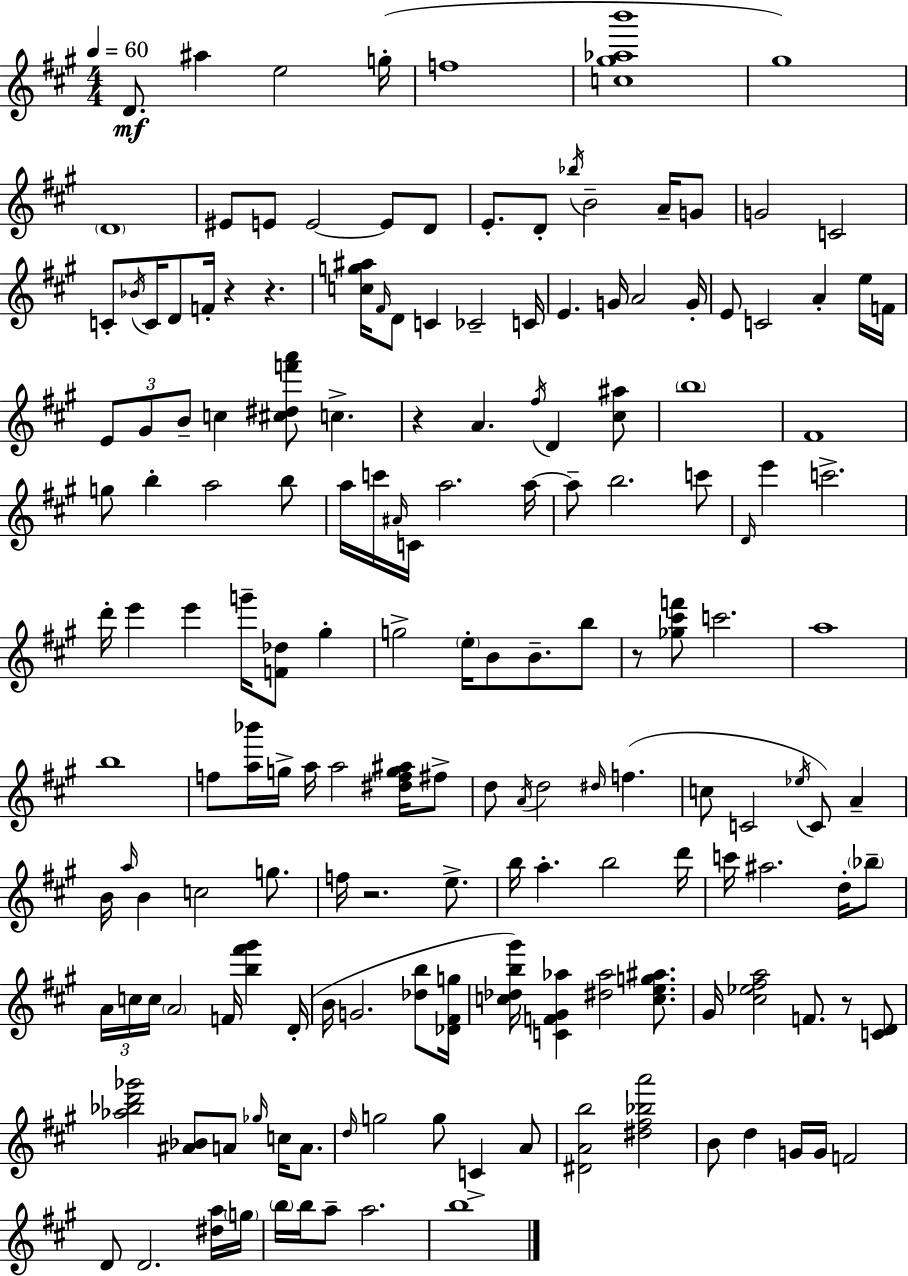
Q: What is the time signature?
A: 4/4